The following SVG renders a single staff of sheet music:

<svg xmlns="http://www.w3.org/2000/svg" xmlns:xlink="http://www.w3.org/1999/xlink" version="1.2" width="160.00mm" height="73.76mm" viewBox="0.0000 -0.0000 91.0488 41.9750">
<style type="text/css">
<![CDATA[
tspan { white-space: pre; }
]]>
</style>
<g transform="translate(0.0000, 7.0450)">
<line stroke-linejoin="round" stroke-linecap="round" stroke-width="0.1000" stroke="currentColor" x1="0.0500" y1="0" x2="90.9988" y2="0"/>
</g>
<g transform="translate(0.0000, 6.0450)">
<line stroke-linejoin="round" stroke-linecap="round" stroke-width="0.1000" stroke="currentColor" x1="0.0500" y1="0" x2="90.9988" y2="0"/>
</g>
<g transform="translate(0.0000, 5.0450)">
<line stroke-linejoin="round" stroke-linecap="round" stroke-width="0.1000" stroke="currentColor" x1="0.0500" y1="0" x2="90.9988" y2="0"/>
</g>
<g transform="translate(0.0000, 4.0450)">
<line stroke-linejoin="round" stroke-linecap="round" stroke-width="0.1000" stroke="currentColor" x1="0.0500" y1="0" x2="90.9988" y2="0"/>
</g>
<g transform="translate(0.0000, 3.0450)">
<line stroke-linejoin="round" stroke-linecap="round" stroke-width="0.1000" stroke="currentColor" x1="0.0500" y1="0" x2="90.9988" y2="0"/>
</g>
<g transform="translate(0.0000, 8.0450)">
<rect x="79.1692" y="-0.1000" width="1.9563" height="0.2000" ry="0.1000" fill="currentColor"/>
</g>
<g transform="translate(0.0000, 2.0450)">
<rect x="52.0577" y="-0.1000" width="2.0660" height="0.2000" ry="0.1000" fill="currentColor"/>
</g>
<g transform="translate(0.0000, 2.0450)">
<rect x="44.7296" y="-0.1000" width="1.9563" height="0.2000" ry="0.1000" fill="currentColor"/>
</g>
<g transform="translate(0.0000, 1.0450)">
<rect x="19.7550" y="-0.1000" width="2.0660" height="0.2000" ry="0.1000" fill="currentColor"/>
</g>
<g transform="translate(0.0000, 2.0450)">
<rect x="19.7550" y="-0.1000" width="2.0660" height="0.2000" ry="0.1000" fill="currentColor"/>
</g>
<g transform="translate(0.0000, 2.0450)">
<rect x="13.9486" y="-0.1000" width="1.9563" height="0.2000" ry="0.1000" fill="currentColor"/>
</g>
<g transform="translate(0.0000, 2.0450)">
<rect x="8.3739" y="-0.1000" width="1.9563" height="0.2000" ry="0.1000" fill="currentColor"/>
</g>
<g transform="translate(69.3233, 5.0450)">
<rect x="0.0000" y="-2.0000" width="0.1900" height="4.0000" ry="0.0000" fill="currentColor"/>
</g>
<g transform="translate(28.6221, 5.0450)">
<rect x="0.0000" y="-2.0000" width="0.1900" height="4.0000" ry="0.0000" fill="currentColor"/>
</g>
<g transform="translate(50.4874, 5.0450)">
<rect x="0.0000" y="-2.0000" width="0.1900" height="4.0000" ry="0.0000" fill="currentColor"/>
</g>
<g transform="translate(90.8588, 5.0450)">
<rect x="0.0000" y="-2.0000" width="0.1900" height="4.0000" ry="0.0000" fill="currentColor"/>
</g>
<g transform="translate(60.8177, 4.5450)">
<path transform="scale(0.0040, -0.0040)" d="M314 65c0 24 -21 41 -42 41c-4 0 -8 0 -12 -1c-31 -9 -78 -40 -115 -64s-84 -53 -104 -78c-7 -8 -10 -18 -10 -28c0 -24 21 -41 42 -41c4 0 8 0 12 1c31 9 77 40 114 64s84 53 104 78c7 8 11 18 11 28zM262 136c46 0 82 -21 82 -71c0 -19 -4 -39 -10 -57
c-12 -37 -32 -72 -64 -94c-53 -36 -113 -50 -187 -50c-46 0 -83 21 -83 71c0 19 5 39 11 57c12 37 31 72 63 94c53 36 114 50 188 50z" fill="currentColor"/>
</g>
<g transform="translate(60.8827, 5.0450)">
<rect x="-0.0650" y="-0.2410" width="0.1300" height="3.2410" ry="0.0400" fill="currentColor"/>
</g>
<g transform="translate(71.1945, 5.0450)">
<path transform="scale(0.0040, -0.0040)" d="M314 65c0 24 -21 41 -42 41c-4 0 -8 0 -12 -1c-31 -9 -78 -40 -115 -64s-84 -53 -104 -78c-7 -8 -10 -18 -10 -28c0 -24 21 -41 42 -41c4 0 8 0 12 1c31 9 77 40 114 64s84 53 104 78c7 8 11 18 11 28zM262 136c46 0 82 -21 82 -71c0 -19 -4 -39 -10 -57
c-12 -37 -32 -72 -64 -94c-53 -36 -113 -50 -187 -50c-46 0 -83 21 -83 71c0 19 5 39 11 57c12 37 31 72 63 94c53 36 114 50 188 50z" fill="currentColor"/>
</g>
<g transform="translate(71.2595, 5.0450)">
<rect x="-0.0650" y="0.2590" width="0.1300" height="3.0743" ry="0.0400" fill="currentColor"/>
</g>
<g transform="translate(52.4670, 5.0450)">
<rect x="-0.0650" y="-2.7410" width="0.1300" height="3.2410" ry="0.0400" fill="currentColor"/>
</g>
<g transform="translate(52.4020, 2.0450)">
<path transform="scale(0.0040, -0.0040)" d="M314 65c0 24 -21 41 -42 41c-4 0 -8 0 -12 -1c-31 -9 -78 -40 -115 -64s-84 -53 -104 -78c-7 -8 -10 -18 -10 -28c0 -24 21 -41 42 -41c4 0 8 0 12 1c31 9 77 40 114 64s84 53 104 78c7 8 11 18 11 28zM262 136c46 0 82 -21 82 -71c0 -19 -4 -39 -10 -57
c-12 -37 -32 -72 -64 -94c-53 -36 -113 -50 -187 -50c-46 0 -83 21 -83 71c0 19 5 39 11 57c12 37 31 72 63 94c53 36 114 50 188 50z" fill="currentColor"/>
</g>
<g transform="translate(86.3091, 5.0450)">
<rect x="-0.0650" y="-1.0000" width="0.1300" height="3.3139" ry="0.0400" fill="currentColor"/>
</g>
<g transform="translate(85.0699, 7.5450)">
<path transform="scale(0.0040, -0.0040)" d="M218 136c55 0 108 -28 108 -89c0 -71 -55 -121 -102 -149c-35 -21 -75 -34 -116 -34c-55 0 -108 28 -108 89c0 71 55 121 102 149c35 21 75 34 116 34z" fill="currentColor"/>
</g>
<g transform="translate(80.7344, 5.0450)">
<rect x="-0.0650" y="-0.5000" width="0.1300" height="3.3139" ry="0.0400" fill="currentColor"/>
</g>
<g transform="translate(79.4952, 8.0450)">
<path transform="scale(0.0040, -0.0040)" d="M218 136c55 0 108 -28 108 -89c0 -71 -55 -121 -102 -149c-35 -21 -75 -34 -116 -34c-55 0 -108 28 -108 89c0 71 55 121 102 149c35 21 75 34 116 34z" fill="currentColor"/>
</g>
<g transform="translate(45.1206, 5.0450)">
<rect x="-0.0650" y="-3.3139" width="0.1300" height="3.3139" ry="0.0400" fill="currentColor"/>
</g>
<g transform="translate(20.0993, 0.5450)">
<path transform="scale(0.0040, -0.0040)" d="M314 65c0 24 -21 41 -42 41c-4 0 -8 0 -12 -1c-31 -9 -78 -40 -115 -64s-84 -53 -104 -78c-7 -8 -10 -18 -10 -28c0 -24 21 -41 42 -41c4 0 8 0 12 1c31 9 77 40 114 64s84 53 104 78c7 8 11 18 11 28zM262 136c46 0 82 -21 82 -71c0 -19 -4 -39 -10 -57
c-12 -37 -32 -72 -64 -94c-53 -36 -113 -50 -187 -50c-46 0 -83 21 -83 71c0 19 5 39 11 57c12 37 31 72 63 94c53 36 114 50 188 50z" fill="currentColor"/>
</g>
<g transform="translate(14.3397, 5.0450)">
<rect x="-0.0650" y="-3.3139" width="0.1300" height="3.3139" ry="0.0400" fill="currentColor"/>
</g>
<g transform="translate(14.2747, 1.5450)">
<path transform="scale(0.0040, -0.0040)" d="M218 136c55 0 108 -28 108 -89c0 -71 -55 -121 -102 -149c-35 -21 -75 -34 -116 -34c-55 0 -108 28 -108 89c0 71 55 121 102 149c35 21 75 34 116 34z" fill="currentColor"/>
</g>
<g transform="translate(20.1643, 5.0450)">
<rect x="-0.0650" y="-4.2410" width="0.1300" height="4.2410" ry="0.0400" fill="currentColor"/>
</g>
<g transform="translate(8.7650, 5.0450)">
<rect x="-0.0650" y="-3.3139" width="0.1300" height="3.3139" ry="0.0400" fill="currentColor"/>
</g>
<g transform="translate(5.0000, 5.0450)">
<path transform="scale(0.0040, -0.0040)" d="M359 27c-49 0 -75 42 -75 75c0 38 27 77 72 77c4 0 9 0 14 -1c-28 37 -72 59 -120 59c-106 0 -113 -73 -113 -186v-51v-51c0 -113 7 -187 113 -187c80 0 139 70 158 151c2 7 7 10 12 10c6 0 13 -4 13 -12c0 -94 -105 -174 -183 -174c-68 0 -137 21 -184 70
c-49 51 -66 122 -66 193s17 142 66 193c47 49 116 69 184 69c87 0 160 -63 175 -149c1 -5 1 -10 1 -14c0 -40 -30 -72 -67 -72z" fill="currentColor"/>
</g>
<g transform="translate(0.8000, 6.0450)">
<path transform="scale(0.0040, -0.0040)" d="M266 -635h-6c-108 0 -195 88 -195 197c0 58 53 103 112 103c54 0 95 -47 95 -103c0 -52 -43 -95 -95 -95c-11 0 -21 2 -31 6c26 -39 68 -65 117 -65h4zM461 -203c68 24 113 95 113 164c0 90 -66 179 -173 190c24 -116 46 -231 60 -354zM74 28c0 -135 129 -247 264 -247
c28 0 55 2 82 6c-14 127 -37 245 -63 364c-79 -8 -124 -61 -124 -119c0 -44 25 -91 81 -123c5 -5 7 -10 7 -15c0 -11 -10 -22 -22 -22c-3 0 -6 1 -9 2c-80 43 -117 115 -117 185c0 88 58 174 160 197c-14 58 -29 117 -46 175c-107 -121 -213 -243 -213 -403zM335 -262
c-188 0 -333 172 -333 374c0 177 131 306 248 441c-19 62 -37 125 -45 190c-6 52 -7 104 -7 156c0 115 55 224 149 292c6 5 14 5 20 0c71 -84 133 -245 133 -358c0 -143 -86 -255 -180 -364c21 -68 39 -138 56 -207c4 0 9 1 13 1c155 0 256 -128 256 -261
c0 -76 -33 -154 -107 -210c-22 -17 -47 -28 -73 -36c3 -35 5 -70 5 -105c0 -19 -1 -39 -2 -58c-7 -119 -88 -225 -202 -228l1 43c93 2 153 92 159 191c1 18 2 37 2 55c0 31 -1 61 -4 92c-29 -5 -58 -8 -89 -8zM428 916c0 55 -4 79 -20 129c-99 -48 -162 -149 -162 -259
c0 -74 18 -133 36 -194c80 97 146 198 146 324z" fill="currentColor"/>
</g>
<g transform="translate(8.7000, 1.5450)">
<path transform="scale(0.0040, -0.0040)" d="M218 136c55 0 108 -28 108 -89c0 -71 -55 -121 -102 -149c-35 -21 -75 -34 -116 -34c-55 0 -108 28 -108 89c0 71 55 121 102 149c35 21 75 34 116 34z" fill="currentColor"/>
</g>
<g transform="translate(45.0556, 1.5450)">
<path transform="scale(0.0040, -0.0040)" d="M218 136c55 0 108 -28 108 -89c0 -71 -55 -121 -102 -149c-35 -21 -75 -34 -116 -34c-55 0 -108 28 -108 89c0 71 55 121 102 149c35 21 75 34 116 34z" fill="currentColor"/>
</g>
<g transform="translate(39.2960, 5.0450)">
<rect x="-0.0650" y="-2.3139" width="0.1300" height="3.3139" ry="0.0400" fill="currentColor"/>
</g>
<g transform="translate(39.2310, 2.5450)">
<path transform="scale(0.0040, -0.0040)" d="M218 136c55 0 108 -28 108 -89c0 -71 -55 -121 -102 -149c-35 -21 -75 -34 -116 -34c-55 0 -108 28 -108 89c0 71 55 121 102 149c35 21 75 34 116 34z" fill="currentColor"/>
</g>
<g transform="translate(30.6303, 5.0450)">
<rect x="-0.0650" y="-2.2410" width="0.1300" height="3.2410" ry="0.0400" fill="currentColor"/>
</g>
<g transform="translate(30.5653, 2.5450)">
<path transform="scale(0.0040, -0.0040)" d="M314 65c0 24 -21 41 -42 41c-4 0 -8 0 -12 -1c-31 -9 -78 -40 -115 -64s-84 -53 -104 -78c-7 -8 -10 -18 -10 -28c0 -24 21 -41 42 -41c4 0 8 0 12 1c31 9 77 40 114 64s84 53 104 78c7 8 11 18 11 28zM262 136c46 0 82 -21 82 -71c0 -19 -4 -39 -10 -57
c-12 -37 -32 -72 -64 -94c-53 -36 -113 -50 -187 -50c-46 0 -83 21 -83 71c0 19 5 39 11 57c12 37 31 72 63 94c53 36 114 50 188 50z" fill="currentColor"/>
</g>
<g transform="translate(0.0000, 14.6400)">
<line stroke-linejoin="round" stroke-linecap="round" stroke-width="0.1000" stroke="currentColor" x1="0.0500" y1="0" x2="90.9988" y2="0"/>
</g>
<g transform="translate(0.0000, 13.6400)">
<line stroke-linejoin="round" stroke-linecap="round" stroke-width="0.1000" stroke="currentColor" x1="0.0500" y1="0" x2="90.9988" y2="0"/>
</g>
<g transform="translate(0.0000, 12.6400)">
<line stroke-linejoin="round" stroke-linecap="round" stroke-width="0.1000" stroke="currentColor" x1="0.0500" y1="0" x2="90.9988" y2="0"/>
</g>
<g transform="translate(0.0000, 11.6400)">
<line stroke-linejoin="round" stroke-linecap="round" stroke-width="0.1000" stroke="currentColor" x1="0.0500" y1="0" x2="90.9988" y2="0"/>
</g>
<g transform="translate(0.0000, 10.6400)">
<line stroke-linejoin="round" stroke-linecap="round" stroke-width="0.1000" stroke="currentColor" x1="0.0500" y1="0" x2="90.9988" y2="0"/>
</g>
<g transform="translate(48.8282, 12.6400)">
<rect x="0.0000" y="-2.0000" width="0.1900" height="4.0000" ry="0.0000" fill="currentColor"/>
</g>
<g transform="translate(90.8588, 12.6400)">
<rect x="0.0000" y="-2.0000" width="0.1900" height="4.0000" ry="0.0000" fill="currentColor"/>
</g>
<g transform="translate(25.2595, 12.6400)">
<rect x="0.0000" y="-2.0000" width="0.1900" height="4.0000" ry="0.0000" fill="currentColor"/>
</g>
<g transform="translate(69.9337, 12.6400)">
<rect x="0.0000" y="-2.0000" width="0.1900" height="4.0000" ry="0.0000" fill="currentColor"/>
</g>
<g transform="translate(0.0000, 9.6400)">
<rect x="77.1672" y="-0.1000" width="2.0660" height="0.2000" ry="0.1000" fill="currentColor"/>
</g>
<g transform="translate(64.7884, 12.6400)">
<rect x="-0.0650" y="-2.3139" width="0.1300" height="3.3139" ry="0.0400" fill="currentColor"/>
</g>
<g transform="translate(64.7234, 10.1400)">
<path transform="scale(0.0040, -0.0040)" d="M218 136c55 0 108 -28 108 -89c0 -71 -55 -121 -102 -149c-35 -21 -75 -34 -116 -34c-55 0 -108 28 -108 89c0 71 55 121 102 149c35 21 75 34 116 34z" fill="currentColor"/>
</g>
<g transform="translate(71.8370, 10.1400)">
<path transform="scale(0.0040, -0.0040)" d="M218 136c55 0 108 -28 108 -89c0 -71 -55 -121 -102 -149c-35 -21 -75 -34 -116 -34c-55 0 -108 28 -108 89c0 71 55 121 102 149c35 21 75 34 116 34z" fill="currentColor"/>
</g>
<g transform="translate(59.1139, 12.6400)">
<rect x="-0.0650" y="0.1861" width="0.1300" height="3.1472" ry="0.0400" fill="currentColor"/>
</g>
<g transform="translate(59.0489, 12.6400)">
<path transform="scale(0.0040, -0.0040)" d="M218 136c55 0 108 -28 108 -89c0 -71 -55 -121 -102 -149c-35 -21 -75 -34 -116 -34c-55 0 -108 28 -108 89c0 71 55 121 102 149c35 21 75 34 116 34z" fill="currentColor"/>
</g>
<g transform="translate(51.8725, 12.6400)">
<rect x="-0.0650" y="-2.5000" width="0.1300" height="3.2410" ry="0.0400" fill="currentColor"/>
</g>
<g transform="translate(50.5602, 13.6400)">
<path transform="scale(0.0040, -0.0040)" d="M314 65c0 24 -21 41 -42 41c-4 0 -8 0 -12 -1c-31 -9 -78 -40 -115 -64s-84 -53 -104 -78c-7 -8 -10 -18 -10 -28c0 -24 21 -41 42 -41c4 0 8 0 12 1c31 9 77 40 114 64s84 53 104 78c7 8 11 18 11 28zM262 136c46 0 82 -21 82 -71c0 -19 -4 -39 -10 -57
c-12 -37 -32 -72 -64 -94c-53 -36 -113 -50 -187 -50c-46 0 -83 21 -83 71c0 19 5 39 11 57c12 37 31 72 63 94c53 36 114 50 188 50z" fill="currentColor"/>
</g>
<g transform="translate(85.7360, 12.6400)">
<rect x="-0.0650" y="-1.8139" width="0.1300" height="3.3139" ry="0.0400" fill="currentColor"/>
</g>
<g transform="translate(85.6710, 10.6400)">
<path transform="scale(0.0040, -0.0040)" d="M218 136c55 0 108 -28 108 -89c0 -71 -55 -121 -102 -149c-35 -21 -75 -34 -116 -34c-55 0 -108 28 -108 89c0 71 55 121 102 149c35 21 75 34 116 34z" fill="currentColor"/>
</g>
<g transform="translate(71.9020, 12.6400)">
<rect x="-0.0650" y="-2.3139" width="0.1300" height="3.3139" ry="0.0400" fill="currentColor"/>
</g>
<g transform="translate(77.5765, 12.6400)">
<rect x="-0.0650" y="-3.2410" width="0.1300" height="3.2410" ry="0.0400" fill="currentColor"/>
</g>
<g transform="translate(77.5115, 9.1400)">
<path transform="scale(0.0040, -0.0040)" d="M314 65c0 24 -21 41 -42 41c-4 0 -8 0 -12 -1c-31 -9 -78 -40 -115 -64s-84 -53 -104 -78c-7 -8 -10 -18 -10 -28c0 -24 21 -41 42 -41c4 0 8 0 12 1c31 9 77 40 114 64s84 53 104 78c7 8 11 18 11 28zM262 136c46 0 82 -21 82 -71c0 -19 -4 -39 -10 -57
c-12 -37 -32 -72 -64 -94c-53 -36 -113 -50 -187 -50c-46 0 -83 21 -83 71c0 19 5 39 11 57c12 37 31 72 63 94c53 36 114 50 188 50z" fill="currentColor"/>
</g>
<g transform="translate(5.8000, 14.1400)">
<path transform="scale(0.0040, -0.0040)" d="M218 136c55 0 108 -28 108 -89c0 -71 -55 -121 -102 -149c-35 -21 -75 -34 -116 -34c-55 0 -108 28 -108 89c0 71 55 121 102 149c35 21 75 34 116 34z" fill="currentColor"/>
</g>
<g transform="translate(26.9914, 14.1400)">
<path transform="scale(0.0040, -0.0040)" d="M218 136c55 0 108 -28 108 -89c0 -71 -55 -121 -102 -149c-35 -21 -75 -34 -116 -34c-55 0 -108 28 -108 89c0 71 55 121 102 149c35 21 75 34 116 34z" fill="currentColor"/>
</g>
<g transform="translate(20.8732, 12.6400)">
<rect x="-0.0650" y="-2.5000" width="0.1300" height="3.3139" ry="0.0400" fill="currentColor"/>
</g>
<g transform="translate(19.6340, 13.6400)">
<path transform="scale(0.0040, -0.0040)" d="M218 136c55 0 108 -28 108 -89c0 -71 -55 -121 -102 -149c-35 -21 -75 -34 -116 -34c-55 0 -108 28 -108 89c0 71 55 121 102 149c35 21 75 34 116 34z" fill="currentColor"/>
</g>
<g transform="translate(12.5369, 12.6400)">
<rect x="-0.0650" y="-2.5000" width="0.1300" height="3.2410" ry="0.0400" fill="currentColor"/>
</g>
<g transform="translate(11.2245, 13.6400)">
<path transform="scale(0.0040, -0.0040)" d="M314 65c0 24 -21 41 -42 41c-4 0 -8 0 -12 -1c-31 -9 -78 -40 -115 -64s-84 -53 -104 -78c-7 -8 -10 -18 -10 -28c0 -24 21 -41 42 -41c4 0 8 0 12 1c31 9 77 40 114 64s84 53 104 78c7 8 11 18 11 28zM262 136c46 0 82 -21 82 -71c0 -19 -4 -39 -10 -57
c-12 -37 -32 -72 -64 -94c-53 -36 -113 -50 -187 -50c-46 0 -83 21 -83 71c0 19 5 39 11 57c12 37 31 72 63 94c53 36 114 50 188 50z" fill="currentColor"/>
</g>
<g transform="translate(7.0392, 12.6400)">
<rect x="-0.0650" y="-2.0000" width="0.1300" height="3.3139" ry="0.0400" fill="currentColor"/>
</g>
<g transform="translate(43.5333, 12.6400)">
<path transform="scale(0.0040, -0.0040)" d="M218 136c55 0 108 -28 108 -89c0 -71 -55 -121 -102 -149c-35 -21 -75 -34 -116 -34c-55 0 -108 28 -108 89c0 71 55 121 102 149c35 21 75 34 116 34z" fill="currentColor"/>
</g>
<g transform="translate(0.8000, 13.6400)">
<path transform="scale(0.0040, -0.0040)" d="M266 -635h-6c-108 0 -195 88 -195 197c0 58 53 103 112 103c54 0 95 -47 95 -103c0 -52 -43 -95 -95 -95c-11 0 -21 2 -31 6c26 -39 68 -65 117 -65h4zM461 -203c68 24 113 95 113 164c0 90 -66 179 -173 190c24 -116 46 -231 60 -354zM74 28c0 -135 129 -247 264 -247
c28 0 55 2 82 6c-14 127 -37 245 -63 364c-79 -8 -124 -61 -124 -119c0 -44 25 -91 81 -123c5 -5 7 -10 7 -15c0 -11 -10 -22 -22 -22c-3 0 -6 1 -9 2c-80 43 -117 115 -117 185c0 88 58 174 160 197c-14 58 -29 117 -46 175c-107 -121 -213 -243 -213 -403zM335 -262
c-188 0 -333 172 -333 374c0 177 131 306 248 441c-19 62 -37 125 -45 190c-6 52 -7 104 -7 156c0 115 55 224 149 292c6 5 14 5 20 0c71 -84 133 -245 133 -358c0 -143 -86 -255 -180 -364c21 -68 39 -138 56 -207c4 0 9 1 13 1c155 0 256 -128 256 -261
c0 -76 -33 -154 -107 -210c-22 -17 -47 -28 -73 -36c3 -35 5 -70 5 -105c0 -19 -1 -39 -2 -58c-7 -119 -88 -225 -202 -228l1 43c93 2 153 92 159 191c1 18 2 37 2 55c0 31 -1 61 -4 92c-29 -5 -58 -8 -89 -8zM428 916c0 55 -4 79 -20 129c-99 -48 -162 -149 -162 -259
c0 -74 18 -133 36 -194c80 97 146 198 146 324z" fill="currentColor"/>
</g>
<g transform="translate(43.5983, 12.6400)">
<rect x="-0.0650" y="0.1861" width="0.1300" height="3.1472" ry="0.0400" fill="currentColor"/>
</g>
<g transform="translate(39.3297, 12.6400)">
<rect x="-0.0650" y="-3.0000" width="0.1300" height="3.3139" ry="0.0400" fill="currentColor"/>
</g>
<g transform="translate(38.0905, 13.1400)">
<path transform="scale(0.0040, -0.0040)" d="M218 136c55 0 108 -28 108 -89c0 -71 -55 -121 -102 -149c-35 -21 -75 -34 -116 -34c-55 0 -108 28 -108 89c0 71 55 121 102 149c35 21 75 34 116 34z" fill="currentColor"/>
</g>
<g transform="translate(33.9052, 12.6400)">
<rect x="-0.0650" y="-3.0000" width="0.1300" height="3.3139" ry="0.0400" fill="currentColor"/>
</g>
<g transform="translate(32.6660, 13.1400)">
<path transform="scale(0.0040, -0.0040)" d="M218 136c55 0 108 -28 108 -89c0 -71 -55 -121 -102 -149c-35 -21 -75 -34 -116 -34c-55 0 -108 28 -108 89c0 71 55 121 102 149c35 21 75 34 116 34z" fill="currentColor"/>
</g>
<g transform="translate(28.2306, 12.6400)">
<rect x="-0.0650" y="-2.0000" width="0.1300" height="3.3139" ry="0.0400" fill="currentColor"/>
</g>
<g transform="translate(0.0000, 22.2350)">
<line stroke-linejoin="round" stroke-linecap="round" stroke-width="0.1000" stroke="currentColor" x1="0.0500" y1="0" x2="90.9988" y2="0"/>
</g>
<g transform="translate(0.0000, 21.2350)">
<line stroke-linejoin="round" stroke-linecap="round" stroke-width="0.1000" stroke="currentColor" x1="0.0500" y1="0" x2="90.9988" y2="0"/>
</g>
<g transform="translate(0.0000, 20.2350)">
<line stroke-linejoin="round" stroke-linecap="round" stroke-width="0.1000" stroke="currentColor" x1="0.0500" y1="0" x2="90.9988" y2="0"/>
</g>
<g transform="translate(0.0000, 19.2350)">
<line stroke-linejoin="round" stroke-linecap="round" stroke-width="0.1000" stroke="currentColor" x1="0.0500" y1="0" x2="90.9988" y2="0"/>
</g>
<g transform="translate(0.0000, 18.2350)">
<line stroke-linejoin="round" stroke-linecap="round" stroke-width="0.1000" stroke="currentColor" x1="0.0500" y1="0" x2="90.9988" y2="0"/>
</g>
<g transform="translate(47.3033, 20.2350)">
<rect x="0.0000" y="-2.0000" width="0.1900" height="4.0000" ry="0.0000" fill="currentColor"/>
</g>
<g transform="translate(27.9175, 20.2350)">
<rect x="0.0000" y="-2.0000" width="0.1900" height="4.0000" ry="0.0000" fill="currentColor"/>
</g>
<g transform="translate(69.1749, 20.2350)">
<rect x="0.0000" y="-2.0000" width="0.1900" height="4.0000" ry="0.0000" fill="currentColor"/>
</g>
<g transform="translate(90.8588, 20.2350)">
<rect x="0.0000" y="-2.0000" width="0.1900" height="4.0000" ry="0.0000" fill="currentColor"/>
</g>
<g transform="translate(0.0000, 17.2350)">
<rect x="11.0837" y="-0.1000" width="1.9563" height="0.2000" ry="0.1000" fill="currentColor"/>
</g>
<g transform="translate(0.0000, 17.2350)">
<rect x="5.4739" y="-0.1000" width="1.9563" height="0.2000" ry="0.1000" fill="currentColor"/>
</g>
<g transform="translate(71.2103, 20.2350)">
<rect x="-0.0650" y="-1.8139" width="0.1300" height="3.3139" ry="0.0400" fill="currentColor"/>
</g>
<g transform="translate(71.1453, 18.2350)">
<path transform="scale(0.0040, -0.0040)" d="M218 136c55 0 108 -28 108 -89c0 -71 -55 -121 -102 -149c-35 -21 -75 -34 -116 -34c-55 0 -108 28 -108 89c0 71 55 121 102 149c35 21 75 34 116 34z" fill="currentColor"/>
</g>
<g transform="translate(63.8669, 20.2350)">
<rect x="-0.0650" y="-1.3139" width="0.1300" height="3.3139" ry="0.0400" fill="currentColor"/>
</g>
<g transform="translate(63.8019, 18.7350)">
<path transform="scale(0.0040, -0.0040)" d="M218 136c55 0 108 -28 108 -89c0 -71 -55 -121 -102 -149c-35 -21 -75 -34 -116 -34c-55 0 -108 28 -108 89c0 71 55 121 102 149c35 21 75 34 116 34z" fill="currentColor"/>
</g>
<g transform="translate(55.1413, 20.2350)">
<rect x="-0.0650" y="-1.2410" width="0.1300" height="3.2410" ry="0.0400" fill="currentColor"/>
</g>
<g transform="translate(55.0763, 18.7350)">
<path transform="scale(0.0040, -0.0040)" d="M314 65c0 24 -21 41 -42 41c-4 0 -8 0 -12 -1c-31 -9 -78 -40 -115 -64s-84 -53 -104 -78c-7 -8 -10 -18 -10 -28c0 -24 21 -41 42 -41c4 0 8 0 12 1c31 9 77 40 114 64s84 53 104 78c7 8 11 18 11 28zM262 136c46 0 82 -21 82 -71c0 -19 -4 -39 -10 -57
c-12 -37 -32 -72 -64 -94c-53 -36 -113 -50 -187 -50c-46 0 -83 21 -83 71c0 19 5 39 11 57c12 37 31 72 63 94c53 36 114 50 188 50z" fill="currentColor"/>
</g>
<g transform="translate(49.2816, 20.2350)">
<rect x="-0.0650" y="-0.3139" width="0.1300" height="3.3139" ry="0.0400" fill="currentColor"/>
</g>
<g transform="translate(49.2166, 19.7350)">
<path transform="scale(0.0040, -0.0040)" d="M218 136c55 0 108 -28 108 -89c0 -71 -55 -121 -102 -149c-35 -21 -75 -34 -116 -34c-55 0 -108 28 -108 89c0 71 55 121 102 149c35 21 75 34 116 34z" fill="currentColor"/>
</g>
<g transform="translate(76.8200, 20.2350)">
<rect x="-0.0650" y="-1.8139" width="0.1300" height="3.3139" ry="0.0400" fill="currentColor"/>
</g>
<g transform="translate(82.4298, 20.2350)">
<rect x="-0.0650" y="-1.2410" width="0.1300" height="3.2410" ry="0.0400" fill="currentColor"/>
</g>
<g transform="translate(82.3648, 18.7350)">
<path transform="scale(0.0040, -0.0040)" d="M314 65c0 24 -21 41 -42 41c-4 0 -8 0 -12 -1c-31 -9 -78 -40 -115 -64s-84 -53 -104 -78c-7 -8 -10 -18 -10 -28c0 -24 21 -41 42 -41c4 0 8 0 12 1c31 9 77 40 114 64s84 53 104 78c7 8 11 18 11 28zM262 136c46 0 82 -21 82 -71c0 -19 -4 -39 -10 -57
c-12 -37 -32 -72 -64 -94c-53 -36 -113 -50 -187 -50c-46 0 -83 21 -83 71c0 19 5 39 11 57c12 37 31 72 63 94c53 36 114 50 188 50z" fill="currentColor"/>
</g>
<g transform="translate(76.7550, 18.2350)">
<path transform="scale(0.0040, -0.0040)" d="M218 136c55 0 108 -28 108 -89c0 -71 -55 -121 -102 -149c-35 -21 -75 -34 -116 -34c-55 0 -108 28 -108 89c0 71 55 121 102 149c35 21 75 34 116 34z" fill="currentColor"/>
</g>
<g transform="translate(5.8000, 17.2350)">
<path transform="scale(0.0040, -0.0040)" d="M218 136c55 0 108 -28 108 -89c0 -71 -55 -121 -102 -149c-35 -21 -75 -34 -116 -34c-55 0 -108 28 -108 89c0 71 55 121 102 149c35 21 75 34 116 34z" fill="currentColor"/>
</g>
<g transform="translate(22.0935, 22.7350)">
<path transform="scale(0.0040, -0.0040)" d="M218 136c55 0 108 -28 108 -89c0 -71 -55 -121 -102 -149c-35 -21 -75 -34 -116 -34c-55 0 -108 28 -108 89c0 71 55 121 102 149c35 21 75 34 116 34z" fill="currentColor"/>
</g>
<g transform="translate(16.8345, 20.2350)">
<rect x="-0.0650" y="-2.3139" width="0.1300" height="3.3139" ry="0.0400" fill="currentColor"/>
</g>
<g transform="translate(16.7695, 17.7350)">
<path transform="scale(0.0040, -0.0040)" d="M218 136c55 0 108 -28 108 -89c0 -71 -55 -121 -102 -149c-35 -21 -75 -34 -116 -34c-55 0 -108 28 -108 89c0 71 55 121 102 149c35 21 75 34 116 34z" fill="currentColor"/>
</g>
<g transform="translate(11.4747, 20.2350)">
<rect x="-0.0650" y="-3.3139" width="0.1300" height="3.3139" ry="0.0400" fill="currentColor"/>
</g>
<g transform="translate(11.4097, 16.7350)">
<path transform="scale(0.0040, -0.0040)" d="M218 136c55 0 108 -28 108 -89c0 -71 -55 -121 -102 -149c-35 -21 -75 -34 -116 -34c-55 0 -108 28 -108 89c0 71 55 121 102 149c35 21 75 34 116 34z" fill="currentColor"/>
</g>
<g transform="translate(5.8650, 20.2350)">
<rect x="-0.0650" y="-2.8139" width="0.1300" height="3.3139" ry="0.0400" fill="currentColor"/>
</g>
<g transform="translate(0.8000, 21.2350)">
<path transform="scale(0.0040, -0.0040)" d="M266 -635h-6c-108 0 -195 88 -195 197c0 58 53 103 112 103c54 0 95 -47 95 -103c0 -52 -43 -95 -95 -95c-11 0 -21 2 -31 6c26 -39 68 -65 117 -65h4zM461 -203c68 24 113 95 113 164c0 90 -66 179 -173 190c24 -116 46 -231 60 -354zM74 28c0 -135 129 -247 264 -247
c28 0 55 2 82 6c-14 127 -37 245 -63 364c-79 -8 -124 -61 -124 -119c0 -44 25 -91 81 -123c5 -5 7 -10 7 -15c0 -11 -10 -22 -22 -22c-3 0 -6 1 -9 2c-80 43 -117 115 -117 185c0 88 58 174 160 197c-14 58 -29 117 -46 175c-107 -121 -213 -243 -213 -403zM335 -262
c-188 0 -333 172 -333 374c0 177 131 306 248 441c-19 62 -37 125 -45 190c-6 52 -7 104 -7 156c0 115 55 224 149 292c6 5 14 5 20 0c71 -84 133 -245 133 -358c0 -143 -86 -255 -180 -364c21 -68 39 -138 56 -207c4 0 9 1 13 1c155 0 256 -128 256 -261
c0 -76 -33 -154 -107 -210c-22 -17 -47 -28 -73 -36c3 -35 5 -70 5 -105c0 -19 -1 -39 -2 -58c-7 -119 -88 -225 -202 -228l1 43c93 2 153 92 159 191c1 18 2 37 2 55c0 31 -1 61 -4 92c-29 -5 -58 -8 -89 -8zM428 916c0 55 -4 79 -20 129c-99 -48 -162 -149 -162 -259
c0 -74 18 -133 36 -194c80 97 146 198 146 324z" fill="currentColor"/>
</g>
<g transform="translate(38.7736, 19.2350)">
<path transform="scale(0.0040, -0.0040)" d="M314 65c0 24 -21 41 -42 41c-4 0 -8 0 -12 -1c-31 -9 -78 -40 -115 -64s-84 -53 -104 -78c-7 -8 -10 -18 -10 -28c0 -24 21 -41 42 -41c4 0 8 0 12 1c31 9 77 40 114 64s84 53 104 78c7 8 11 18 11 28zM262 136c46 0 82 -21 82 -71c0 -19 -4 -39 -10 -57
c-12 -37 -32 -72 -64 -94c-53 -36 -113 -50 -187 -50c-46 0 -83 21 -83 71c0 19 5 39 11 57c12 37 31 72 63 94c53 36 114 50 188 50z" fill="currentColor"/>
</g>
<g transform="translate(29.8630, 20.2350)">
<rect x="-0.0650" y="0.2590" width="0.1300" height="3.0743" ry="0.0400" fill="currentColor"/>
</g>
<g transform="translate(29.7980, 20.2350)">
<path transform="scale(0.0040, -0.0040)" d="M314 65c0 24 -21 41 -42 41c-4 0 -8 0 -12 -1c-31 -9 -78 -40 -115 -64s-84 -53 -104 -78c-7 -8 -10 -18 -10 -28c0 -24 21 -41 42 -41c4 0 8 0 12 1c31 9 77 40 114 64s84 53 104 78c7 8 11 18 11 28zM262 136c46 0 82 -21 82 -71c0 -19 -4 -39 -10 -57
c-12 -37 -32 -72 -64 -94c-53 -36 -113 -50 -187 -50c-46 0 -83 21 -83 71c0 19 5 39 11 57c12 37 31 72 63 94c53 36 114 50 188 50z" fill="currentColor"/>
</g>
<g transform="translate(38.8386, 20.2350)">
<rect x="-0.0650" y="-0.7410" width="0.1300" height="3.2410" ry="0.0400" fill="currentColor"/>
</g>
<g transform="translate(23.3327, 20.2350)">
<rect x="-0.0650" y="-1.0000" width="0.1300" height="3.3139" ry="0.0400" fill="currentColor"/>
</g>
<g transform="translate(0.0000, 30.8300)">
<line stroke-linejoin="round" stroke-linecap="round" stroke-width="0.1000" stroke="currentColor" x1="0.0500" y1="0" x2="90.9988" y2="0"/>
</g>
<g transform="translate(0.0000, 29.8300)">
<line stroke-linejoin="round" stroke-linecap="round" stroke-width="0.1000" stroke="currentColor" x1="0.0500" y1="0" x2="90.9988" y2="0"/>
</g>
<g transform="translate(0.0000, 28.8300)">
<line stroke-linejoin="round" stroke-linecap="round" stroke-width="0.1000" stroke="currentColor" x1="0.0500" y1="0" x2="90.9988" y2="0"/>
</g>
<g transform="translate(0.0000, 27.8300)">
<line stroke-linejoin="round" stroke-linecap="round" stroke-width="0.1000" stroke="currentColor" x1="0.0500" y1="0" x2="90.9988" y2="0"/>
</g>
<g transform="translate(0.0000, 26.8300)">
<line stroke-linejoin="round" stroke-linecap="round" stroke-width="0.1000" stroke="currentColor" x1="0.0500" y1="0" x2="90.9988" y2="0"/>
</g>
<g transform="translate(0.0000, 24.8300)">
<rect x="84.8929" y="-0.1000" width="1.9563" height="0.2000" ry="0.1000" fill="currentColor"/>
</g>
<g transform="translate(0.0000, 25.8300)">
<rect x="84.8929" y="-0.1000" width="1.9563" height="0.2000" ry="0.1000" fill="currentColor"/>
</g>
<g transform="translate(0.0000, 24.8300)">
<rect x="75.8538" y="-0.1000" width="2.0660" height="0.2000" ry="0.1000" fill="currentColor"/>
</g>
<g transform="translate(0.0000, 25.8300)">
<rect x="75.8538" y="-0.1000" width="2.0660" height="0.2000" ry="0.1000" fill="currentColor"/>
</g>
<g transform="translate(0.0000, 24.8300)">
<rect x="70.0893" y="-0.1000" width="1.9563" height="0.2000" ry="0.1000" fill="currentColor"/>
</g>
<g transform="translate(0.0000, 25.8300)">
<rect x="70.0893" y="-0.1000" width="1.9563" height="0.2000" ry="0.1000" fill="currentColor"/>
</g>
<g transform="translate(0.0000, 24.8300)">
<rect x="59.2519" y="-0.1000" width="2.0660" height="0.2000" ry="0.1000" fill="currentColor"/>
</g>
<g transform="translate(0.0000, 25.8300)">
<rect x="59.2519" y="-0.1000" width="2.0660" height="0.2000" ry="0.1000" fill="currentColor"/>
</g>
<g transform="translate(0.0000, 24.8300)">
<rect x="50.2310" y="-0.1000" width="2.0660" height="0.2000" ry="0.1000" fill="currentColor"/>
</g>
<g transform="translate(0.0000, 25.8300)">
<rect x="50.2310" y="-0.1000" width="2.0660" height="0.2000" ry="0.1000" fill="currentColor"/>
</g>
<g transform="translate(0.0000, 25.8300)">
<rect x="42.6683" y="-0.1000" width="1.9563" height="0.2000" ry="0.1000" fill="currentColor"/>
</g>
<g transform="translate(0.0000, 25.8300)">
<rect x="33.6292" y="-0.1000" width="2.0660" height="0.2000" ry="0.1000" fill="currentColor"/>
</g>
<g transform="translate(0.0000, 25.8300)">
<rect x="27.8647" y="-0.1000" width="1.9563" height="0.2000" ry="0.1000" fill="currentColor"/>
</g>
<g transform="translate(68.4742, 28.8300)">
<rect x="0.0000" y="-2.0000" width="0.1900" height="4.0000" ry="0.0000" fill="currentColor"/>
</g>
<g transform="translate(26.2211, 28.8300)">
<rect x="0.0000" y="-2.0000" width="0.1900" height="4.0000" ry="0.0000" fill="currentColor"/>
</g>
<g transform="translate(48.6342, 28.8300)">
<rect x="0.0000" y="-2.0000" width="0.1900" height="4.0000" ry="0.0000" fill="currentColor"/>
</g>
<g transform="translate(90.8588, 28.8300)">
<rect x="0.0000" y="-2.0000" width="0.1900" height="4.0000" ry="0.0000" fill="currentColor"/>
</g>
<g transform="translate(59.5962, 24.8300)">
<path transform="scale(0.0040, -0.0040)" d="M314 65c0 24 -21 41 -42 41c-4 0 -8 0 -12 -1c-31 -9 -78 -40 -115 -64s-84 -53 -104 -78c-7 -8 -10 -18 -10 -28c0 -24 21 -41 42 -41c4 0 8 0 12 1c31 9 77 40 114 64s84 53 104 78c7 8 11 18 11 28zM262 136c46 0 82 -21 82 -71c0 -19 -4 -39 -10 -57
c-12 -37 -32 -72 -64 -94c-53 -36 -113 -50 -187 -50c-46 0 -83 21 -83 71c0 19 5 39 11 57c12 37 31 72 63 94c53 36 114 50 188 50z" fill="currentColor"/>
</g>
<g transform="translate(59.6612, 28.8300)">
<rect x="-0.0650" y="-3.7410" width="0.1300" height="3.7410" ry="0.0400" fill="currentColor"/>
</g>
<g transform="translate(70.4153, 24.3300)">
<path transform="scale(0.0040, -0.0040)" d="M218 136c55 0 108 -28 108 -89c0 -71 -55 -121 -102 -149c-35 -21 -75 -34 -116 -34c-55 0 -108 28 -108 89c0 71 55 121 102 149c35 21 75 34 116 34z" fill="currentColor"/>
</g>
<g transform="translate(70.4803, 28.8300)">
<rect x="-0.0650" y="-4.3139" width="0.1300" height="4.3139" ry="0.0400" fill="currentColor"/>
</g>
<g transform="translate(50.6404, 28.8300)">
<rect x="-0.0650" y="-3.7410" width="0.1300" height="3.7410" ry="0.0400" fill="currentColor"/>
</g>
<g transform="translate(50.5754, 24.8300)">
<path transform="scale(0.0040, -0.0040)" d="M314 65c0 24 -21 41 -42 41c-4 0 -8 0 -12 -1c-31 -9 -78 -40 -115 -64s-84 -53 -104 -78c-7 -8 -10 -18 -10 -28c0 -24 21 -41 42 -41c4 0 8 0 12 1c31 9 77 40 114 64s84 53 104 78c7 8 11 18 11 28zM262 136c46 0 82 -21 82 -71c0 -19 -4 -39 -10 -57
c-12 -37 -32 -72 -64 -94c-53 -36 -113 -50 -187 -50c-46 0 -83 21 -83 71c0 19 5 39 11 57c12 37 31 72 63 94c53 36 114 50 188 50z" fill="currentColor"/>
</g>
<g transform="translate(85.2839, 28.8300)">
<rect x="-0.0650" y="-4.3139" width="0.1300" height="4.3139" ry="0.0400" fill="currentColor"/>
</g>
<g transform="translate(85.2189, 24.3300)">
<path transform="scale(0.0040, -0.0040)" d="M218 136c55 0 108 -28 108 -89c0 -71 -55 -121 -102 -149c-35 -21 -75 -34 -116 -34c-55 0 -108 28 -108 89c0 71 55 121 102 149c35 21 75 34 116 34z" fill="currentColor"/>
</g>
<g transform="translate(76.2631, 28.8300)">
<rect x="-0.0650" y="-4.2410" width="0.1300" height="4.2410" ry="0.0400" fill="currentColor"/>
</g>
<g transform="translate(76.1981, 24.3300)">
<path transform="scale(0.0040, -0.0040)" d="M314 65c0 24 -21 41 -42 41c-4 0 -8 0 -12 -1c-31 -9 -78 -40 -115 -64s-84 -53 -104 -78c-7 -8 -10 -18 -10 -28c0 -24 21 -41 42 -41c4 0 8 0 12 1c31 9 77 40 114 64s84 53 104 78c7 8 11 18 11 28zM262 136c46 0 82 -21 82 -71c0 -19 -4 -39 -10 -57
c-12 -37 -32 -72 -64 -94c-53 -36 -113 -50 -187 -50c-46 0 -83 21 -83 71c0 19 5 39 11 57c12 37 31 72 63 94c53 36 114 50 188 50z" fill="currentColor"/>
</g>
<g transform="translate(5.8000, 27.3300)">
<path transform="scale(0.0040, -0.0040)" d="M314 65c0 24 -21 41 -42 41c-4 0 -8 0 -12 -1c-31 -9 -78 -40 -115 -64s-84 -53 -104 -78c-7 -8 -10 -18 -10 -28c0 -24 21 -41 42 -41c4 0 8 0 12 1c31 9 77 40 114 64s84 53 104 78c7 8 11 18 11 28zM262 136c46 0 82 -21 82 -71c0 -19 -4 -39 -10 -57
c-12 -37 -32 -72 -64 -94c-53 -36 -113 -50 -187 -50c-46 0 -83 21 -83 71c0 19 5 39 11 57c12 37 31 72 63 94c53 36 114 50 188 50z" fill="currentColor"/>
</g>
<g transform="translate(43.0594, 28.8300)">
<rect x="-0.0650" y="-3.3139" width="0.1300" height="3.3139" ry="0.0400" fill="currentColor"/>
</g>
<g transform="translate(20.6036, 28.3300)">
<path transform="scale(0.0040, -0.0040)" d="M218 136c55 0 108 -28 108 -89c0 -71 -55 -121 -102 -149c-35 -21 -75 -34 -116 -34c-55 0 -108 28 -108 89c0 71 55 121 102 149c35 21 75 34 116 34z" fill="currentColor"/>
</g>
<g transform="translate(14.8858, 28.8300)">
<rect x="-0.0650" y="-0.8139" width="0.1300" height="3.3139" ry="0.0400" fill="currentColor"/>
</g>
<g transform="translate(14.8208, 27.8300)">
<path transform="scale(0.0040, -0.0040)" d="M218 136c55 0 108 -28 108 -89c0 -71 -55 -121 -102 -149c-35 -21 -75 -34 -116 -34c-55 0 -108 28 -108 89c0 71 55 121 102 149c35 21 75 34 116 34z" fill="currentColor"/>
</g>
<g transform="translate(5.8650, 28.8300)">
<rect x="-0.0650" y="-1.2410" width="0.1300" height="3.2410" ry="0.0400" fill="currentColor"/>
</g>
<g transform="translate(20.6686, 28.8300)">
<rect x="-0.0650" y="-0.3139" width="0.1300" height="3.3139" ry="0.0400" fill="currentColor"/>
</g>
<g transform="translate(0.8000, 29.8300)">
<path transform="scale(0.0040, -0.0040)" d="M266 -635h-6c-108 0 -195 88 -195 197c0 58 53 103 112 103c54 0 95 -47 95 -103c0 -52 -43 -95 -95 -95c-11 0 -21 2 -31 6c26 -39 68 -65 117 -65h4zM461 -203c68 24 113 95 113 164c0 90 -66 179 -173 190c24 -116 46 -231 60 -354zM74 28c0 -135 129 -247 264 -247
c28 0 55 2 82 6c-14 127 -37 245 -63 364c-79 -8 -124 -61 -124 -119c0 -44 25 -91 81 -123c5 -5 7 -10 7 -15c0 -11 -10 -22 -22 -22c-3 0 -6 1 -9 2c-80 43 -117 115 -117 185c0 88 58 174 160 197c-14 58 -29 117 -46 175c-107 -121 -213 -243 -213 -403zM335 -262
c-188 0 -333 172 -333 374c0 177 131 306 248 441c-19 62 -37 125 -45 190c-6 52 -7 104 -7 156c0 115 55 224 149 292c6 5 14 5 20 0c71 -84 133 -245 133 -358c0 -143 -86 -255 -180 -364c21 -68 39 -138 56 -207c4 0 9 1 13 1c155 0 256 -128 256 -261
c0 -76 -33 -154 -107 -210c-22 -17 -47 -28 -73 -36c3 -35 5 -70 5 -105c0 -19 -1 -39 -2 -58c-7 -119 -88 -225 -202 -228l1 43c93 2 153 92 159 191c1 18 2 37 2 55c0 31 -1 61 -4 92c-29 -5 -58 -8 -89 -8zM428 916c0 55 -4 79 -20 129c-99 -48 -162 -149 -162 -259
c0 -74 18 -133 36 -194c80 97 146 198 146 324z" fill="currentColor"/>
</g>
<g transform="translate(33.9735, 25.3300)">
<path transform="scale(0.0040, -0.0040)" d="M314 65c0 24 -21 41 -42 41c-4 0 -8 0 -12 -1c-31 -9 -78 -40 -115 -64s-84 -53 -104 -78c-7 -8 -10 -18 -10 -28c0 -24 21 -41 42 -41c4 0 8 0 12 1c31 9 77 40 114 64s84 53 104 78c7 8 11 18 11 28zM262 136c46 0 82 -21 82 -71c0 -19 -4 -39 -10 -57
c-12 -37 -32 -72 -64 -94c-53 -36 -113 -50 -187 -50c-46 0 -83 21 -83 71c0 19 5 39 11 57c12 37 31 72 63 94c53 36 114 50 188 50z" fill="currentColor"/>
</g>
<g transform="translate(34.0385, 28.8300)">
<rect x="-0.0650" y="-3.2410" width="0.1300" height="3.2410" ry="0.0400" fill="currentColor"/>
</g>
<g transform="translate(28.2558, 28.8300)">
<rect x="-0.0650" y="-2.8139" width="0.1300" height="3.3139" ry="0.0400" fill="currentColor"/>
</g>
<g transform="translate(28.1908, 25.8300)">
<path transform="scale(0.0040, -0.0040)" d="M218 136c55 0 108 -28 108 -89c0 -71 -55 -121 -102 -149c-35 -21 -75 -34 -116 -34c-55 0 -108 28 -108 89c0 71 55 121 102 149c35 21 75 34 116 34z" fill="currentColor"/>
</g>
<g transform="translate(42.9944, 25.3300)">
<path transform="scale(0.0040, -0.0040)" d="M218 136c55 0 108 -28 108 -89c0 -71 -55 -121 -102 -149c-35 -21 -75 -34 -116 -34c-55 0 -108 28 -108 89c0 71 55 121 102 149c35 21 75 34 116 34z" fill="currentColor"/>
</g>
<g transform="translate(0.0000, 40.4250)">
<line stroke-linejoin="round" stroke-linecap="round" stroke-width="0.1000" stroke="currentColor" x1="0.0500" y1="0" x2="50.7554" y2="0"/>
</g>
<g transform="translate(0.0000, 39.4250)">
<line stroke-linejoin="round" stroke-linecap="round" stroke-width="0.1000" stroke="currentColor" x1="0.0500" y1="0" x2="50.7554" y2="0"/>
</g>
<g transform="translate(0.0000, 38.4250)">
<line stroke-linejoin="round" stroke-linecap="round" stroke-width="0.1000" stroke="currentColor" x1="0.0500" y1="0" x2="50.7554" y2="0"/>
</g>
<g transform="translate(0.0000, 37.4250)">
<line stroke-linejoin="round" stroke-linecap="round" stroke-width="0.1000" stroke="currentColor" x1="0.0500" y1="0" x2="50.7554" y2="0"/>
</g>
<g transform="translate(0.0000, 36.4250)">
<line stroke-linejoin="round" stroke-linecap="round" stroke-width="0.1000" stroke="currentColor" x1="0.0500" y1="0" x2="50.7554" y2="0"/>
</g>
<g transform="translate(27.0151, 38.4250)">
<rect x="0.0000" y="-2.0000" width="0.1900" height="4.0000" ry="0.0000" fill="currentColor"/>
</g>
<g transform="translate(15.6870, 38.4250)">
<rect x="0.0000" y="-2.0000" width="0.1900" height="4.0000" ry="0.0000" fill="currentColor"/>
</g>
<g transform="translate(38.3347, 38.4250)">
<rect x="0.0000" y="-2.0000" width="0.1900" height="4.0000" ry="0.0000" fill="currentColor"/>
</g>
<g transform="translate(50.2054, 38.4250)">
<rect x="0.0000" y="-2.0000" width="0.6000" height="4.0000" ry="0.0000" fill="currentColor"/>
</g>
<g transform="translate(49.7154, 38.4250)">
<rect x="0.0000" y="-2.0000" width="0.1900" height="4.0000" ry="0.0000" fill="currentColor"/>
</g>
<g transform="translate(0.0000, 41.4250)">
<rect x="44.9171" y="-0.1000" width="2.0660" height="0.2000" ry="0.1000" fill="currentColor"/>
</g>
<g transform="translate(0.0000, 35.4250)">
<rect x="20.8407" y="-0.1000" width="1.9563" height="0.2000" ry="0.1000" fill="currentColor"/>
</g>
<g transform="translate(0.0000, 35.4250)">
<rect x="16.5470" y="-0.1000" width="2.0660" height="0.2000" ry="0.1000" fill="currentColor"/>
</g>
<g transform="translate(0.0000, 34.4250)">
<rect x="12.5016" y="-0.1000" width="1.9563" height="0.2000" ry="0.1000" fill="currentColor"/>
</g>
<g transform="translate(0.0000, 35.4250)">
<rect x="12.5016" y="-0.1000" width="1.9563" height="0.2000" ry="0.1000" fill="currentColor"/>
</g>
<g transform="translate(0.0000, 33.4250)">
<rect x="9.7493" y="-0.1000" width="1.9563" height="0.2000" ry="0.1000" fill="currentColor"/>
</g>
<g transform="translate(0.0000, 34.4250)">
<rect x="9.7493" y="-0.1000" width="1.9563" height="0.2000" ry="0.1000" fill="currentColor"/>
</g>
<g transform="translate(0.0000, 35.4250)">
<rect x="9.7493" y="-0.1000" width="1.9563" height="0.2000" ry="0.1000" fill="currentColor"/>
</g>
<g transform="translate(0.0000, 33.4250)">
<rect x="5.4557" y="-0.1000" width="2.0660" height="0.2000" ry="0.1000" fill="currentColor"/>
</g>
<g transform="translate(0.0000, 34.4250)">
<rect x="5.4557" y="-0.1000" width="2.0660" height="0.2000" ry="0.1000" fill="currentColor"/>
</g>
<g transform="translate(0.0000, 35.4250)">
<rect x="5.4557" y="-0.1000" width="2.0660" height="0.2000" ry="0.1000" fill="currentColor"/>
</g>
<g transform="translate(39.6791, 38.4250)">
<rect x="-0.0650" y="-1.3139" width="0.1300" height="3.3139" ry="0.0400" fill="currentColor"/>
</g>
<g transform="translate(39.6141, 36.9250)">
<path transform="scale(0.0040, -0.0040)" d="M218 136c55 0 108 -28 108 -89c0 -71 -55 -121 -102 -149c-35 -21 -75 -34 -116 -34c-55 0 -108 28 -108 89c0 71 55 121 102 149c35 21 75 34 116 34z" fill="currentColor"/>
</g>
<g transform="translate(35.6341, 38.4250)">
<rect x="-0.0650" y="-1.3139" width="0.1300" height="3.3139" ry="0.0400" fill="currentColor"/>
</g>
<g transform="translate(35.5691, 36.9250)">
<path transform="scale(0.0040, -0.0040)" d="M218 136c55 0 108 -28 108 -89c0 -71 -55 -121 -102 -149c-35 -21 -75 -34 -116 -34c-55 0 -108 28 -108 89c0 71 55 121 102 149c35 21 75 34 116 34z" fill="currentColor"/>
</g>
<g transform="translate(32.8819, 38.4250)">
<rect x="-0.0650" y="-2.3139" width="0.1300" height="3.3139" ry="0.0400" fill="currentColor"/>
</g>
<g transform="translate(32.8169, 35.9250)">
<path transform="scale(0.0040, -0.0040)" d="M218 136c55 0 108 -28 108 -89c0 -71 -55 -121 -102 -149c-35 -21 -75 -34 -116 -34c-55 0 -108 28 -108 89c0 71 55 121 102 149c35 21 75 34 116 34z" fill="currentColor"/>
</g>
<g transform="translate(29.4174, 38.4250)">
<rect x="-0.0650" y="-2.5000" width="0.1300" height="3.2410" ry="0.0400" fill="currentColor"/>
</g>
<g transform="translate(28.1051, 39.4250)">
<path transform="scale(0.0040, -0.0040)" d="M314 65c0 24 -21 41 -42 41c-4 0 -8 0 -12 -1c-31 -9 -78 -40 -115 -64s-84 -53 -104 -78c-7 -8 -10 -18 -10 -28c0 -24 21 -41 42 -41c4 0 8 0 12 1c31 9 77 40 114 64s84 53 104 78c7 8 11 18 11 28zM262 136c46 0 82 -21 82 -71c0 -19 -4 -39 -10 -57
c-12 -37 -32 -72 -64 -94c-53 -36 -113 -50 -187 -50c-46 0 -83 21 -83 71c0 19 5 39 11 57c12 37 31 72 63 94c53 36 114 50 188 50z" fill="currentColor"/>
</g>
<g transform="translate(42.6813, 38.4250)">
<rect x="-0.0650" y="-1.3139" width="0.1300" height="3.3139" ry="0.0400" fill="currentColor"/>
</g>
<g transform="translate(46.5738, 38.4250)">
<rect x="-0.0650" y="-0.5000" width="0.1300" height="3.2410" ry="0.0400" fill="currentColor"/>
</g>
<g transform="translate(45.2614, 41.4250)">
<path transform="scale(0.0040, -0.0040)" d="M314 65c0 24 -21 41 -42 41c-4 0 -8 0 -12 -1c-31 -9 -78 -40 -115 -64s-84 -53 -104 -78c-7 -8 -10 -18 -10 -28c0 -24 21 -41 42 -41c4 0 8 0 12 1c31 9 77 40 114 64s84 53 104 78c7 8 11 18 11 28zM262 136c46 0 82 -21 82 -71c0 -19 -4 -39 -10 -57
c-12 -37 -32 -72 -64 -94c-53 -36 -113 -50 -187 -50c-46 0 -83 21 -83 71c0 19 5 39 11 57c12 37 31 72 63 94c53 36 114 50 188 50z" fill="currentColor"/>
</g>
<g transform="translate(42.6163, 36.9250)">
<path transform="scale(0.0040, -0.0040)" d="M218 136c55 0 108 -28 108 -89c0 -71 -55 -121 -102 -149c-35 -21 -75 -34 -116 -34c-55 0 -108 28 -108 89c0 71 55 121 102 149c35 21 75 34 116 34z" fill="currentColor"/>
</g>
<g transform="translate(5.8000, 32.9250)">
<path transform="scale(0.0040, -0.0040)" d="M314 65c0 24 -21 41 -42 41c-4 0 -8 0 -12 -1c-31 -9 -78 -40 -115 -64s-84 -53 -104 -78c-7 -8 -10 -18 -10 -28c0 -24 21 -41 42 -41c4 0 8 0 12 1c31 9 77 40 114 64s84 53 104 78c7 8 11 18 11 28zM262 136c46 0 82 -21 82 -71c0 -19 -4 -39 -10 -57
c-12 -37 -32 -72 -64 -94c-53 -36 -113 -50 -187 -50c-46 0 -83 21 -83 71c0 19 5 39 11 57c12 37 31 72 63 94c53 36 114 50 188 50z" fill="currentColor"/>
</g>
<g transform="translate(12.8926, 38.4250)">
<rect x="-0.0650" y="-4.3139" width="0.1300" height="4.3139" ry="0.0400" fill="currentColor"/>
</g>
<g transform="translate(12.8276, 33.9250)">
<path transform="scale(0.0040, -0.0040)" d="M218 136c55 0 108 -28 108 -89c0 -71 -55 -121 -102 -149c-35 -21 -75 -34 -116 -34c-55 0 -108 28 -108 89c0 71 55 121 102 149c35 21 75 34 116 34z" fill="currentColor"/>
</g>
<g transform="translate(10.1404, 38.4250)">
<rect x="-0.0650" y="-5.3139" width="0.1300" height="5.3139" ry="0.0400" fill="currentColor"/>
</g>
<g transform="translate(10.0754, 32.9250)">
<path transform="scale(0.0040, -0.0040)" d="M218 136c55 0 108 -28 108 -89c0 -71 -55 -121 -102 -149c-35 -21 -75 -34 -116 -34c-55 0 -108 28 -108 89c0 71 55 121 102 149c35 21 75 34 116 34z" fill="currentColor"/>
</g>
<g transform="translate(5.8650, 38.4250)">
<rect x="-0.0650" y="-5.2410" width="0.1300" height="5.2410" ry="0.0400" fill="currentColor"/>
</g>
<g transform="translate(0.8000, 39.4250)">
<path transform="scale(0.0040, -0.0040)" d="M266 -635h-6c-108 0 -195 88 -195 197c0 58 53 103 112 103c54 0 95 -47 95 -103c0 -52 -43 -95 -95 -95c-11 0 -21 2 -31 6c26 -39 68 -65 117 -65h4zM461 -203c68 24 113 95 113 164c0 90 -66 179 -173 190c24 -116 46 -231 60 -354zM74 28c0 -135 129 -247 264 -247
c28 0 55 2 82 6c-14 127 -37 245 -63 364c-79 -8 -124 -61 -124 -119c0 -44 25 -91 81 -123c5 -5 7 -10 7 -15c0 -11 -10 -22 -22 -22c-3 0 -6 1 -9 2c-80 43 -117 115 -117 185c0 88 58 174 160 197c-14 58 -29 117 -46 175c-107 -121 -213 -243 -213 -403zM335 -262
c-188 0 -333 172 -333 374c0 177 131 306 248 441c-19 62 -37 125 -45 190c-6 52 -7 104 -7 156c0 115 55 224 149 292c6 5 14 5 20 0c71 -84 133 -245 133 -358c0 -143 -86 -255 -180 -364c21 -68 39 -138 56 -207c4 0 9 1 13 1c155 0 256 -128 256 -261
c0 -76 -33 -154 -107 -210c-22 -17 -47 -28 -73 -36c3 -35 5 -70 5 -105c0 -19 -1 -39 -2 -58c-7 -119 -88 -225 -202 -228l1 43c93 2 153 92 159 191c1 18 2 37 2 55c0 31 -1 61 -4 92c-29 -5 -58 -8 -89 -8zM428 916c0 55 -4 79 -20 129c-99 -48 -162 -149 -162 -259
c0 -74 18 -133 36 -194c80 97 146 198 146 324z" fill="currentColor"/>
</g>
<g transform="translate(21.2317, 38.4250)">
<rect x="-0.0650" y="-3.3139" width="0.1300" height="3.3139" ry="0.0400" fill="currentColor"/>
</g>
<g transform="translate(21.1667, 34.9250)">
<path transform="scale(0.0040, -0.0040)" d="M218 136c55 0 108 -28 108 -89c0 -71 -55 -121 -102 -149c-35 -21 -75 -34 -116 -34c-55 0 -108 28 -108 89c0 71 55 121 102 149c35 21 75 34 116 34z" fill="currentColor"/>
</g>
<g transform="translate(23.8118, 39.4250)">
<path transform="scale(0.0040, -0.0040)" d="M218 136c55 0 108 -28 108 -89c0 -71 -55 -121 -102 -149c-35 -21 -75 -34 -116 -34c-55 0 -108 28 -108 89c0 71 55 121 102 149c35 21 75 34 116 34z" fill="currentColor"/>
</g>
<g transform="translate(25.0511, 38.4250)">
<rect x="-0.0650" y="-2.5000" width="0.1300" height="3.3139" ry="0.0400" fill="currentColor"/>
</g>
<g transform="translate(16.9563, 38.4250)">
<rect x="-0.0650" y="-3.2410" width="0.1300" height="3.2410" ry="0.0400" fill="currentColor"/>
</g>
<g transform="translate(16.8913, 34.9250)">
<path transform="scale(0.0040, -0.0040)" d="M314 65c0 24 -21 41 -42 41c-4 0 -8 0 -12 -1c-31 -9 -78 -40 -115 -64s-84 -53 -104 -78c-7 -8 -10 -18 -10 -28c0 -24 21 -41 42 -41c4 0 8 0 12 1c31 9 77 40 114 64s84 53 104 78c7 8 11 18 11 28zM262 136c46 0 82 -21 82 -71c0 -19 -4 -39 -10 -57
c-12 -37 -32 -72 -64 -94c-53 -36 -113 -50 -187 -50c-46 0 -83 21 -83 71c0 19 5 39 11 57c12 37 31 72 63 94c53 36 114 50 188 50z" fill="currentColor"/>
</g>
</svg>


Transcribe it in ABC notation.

X:1
T:
M:C
L:1/8
K:C
b2 b2 d'4 | g4 g2 b2 | a4 c4 | B4 C2 D2 |
F2 G4 G2 | F2 A2 A2 B2 | G4 B2 g2 | g2 b4 f2 |
a2 b2 g2 D2 | B4 d4 | c2 e4 e2 | f2 f2 e4 |
e4 d2 c2 | a2 b4 b2 | c'4 c'4 | d'2 d'4 d'2 |
f'4 f'2 d'2 | b4 b2 G2 | G4 g2 e2 | e2 e2 C4 |]